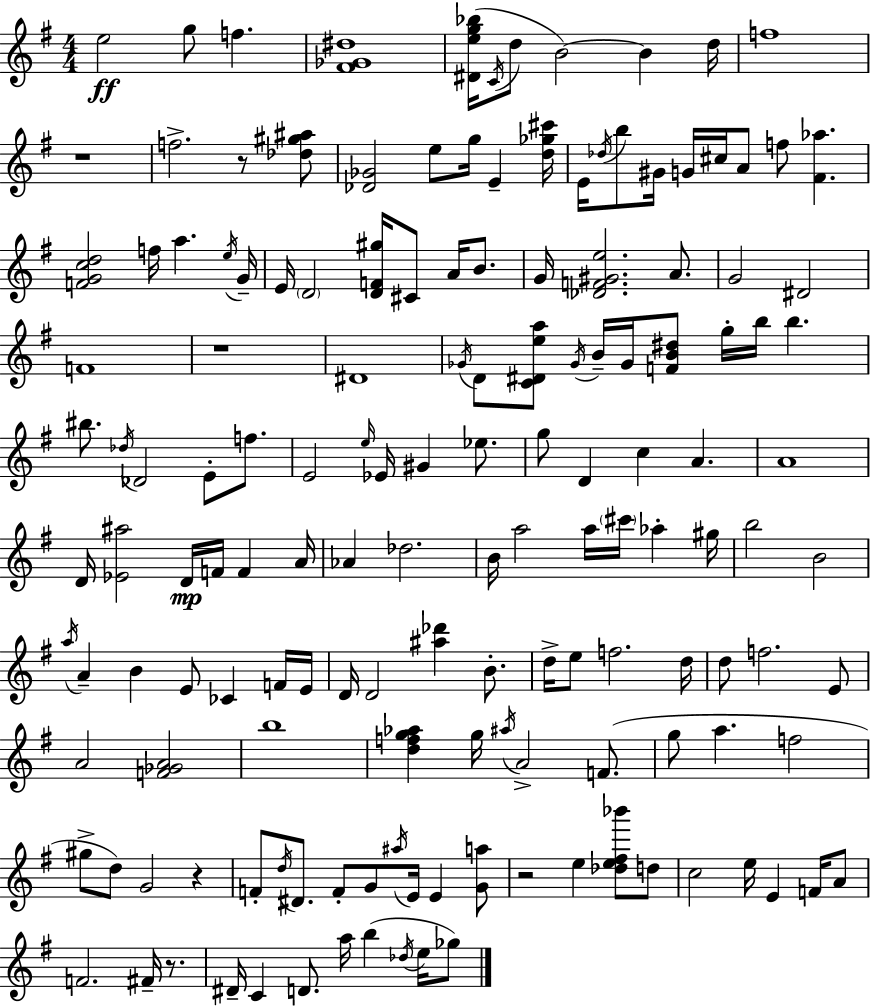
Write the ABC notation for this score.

X:1
T:
M:4/4
L:1/8
K:Em
!ff!e4 g =f3 | [F_G^d]8 | ([^Deg_b]/2 {/C/2} =d =B4-) =B2 =d/2 | =f8 |
z8 | !accent!=f6 z [_d^g^a] | [_D_G]4 e =g/2 !tenuto!E2 [=d_g^c']/2 | E/2 {/_d/2} b ^G/2 =G/2 ^c/2 A =f [^F_a]3 |
[=FGcd]4 =f/2 a3 {/e/2} !tenuto!G/2 | E/2 D4 [D=F^g]/2 ^C A/2 B3/2 | G/2 [_D=F^Ge]6 A3/2 | G4 ^D4 |
=F8 | z8 | ^D8 | {/_G/2} D [C^Dea] {/_G/2} !tenuto!B/2 _G/2 [=FB^d] .=g/2 b/2 b3 |
^b3/2 {/_d/2} _D4 .E =f3/2 | E4 {e/2} _E/2 ^G2 _e3/2 | g D2 c2 A3 | A8 |
D/2 [_E^a]4 !mp!D/2 =F/2 =F2 =A/2 | _A2 _d6 | B/2 a4 a/2 ^c'/2 ._a2 ^g/2 | b4 B4 |
{/a/2} !tenuto!A2 B2 E _C2 =F/2 E/2 | D/2 D4 [^a_d']2 .B3/2 | !accent!d/2 e =f6 d/2 | d =f6 E |
A4 [=F_GA]4 | b8 | [d=fg_a]2 g/2 {/^a/2} !accent!=A4 (=F3/2 | g a3 =f4 |
!accent!^g d) =G4 z2 | .=F {/d/2} ^D3/2 .=F G {/^a/2} E/2 E2 [G=a] | z4 e2 [_def_b'] =d | c4 e/2 E2 =F/2 A |
=F6 !tenuto!^F/2 z3/2 | !tenuto!^D/2 C2 =D3/2 a/2 (b2 {/_d/2} e/2 _g) |]